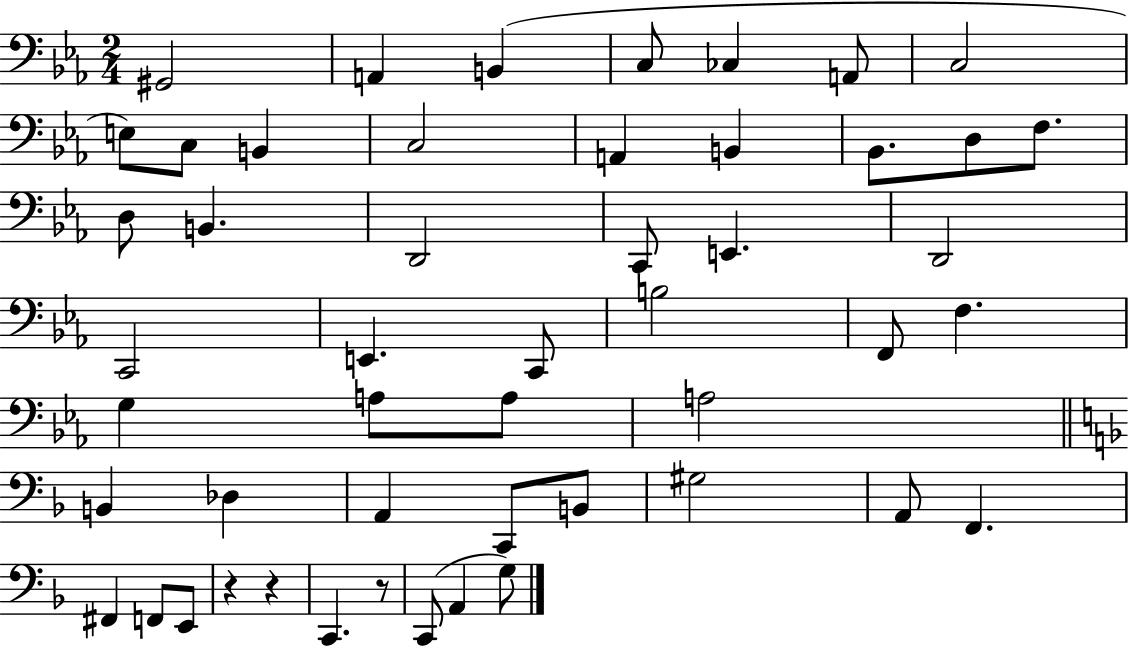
X:1
T:
M:2/4
L:1/8
K:Eb clef=bass
^G,,4 | =A,,2 (=B,,2 | C, _C,2 =A,, | C,4 |
=E,) C, =B,,2 | C,4 | =A,,2 =B,,2 | B,,3/2 D, F,3/2 |
D, =B,,3 | D,,4 | C,, =E,,3 | D,,4 |
C,,4 | =E,,3 C,, | =B,4 | F,, F,3 |
G,2 =A, =A, | =A,4 ||
K:F clef=bass
=B,,2 _D,2 | A,,2 C,, =B,, | ^G,4 | A,, F,,3 |
^F,,2 =F,, E,, | z2 z2 | C,,3 z | (C,, A,,2 G,) |]